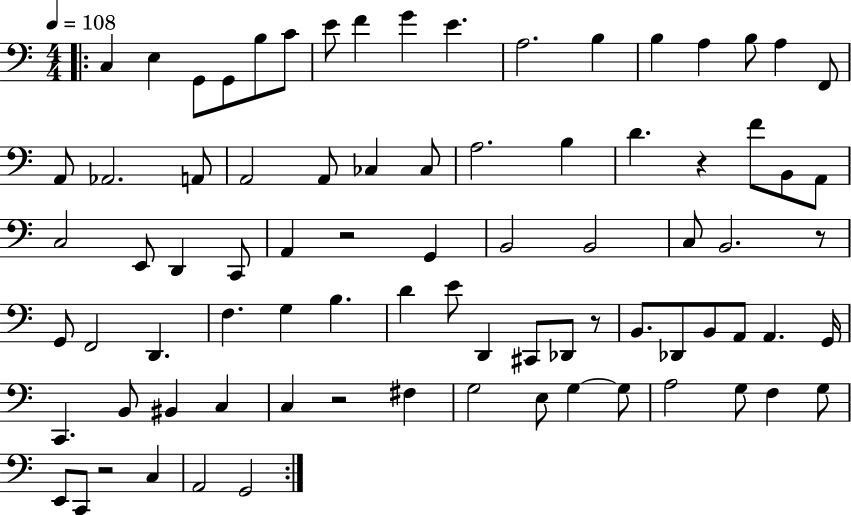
C3/q E3/q G2/e G2/e B3/e C4/e E4/e F4/q G4/q E4/q. A3/h. B3/q B3/q A3/q B3/e A3/q F2/e A2/e Ab2/h. A2/e A2/h A2/e Cb3/q Cb3/e A3/h. B3/q D4/q. R/q F4/e B2/e A2/e C3/h E2/e D2/q C2/e A2/q R/h G2/q B2/h B2/h C3/e B2/h. R/e G2/e F2/h D2/q. F3/q. G3/q B3/q. D4/q E4/e D2/q C#2/e Db2/e R/e B2/e. Db2/e B2/e A2/e A2/q. G2/s C2/q. B2/e B#2/q C3/q C3/q R/h F#3/q G3/h E3/e G3/q G3/e A3/h G3/e F3/q G3/e E2/e C2/e R/h C3/q A2/h G2/h